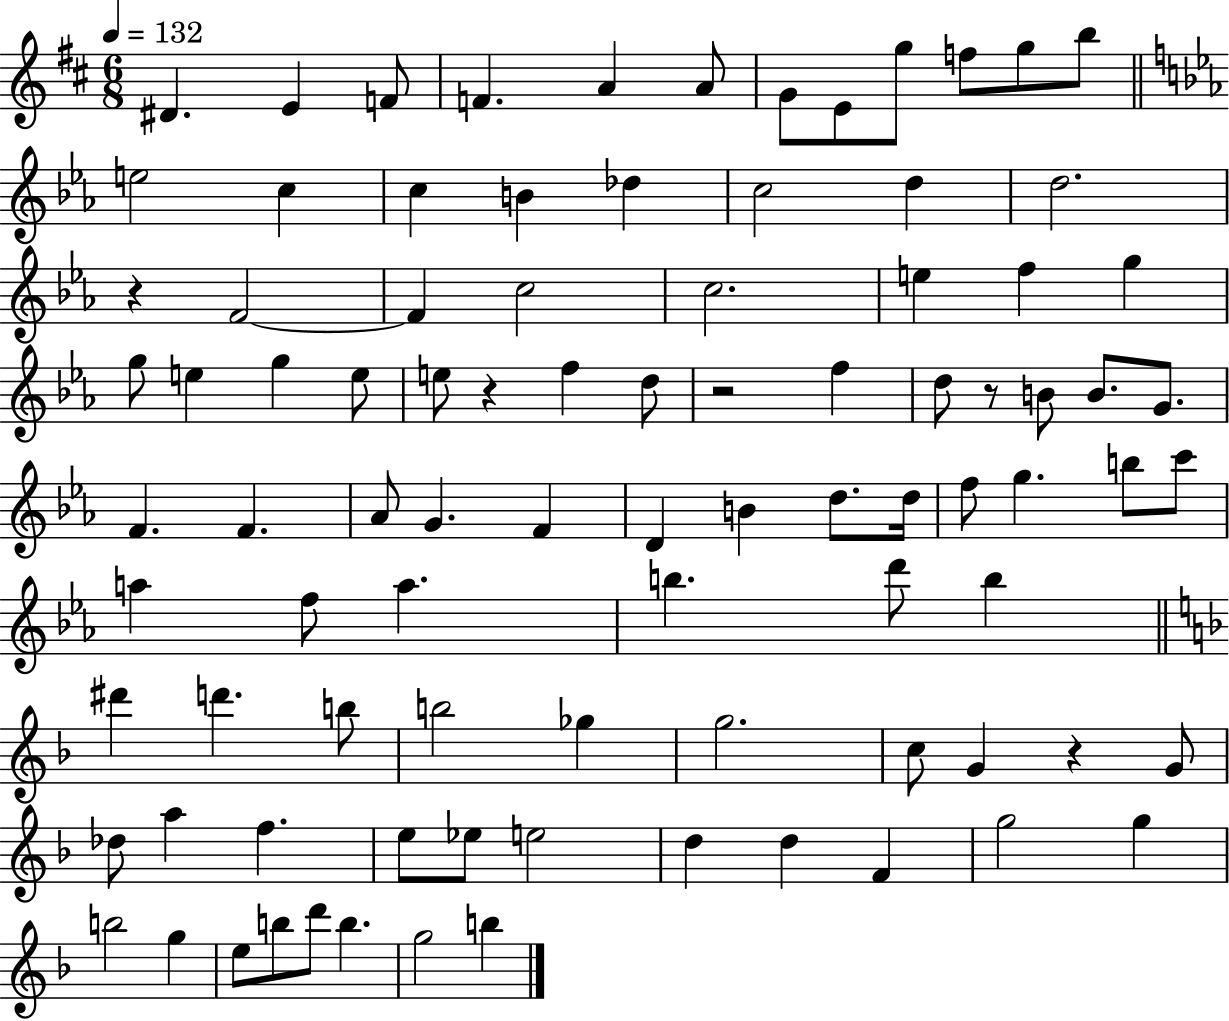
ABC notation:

X:1
T:
M:6/8
L:1/8
Q:1/4=132
K:D
^D3 E2 =F | =F3 A2 A | G E g =f g b ||
K:Eb
=e4 c2 | c2 =B2 _d2 | c4 d2 | d6 |
z2 F4- | F2 c4 | c6 | =e2 f2 g2 |
g =e2 g2 =e | =e z2 f2 d | z4 f2 | d z =B =B3/2 G3/2 |
F3 F3 | A G3 F2 | D2 =B2 d3/2 d/2 | f g3 =b c' |
=a2 f =a3 | =b3 d' =b2 ||
K:Dm
^d'2 =d'3 =b | =b4 _g2 | g6 | c G2 z2 G |
_d a2 f3 | e _e =e4 | d2 d2 F2 | g4 g2 |
=b4 g2 | e =b d' =b3 | g4 =b2 |]